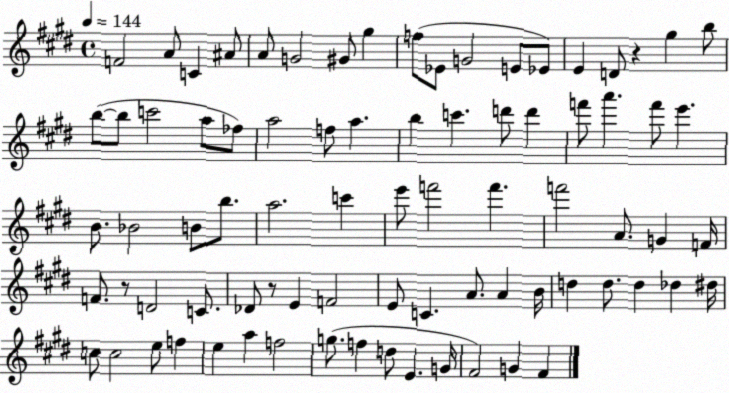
X:1
T:
M:C
L:1/8
Q:1/4=144
K:E
=F4 A =C2 ^A | A =G4 ^G ^g2 | (=f _E =G4 =E _E) | E2 =D z2 g2 b |
(b- b =c'4 a _f) | a4 =f a3 | b2 =c'3 =d' =d'2 | =f' a'3 =f' e'3 |
B3/2 _B4 =B =b3/2 | a6 =c'2 | e' =f'4 =f'3 | =f'4 A3/2 =G2 =F/2 |
=F3/2 z =D4 =C3/2 | _D z E2 =F4 | E =C3 A3/2 A2 B/2 | =d2 =d3/2 =d2 _d2 ^d/2 |
=c =c4 e =f2 | e2 a2 =f4 | (=g3/2 =f2 =d E3 =G/2 | F4) =G2 F2 |]